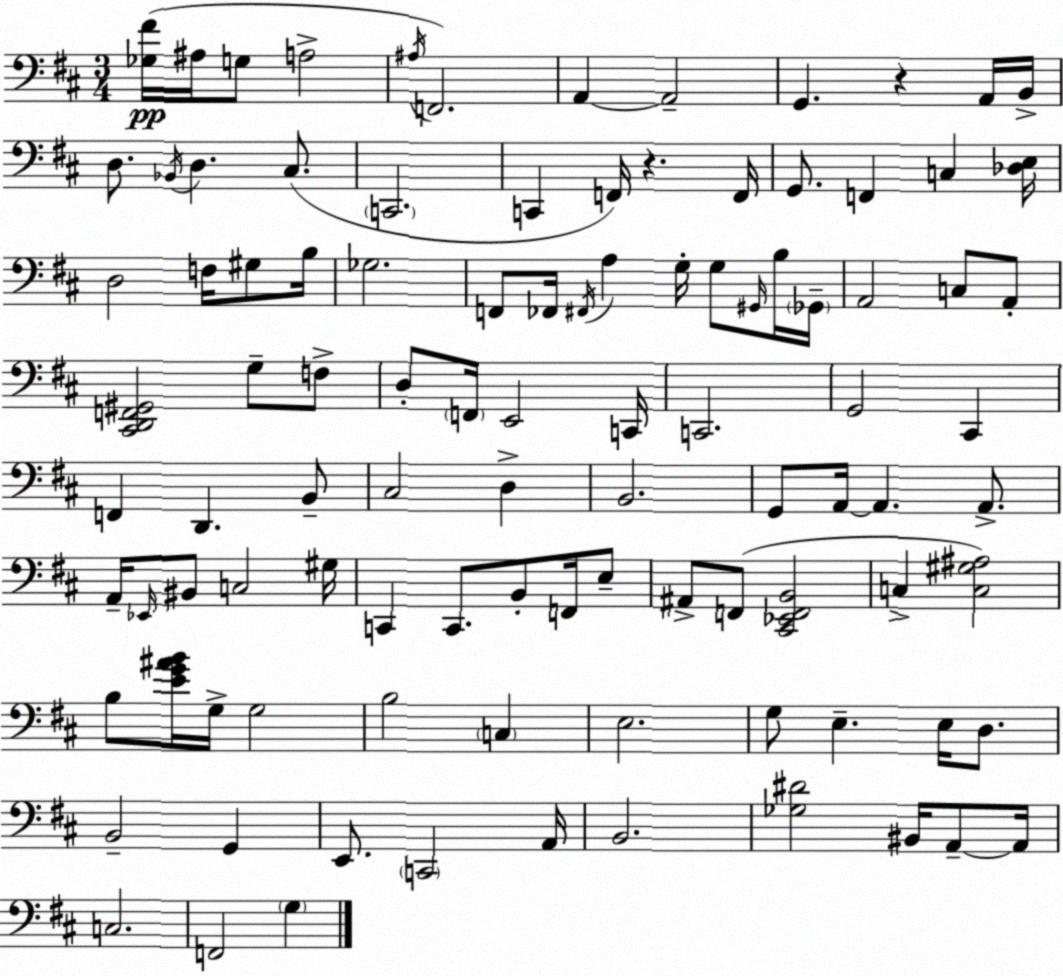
X:1
T:
M:3/4
L:1/8
K:D clef=bass
(!pp![_G,F]/2 ^A,/2 =G, !accent!=A,4 | {/^A,/2} =F,,6) | A,,2- !tenuto!A,,4 | G,,3 z2 A,,/2 !accent!B,,/2 |
D,3/2 {/_B,,/2} D,3 (C,3/2 | =C,,6 | =C,,2 =F,,/2) z3 =F,,/2 | G,,3/2 =F,,2 =C,2 [_D,E,]/2 |
D,4 =F,/2 ^G, B,/2 | _G,6 | =F,, _F,,/2 {/^F,,/2} A,2 .G,/2 G, {^G,,/2} B,/2 !tenuto!_G,,/2 | A,,4 =C, .A,, |
[C,,D,,=F,,^G,,]4 !tenuto!=G, !accent!=F, | .D, =F,,/2 E,,4 =C,,/2 | =C,,6 | G,,4 C,,2 |
=F,,2 D,,3 !tenuto!B,, | C,4 !accent!D,2 | B,,6 | G,, A,,/2- A,,3 !accent!A,,3/2 |
!tenuto!A,,/2 {_E,,/2} ^B,, =C,4 ^G,/2 | =C,,2 =C,,3/2 .B,, =F,,/2 !tenuto!E, | !accent!^A,, (=F,, [C,,_E,,=F,,B,,]4 | !accent!=C,2 [=C,^G,^A,]4) |
B, [EG^AB]/2 !accent!G,/2 G,4 | B,4 =C,2 | E,6 | G, !tenuto!E,3 E,/2 D,3/2 |
!tenuto!B,,4 G,,2 | E,,3/2 =C,,4 A,,/2 | B,,6 | [_G,^D]4 ^B,,/2 !tenuto!A,,- A,,/2 |
=C,6 | =F,,4 G,2 |]